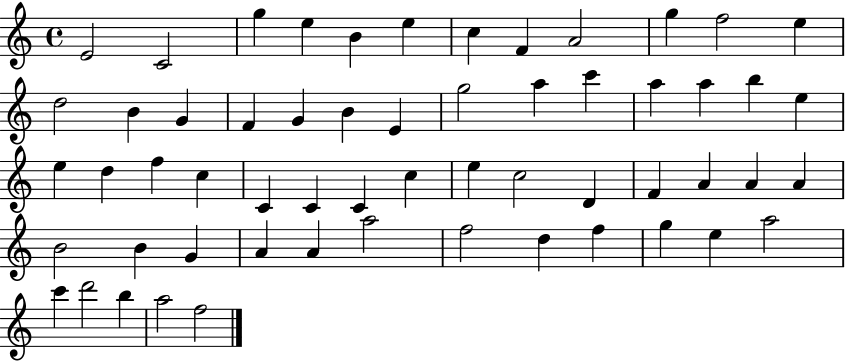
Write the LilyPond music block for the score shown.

{
  \clef treble
  \time 4/4
  \defaultTimeSignature
  \key c \major
  e'2 c'2 | g''4 e''4 b'4 e''4 | c''4 f'4 a'2 | g''4 f''2 e''4 | \break d''2 b'4 g'4 | f'4 g'4 b'4 e'4 | g''2 a''4 c'''4 | a''4 a''4 b''4 e''4 | \break e''4 d''4 f''4 c''4 | c'4 c'4 c'4 c''4 | e''4 c''2 d'4 | f'4 a'4 a'4 a'4 | \break b'2 b'4 g'4 | a'4 a'4 a''2 | f''2 d''4 f''4 | g''4 e''4 a''2 | \break c'''4 d'''2 b''4 | a''2 f''2 | \bar "|."
}